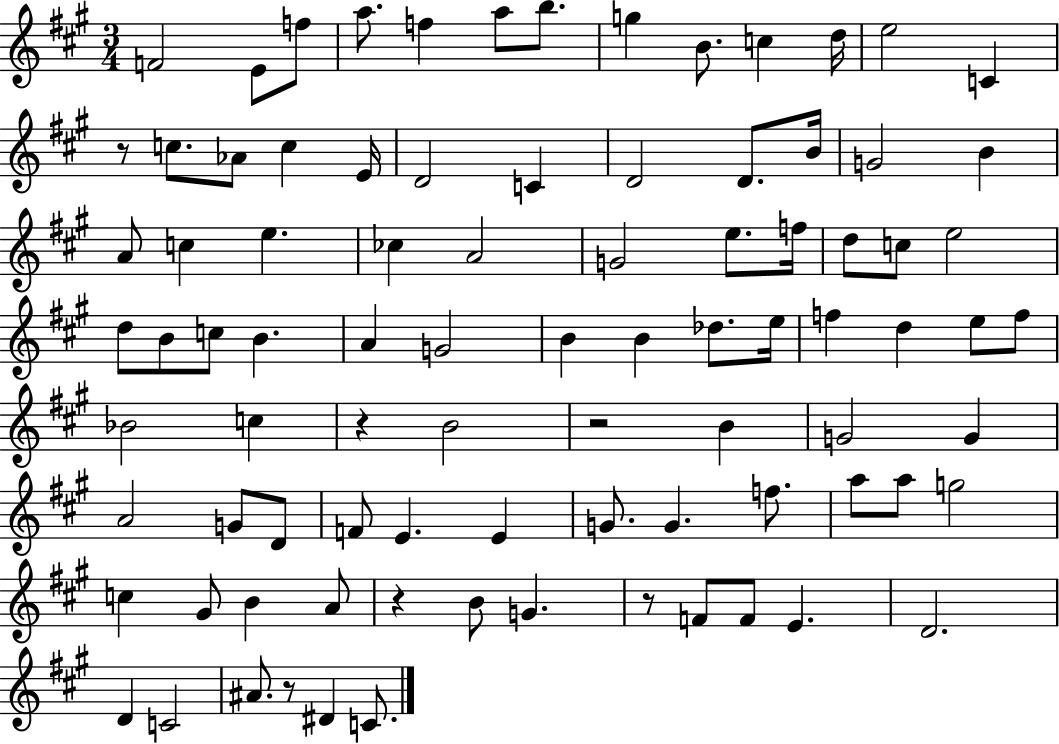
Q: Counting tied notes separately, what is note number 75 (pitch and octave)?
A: F4